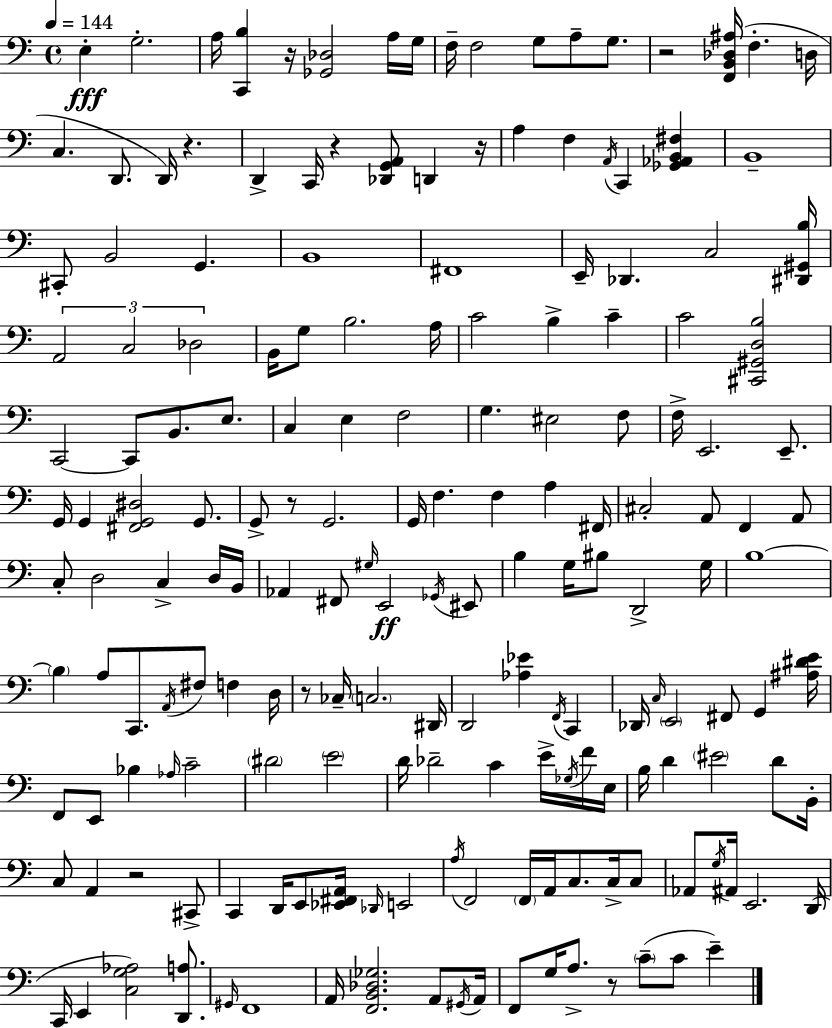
E3/q G3/h. A3/s [C2,B3]/q R/s [Gb2,Db3]/h A3/s G3/s F3/s F3/h G3/e A3/e G3/e. R/h [F2,B2,Db3,A#3]/s F3/q. D3/s C3/q. D2/e. D2/s R/q. D2/q C2/s R/q [Db2,G2,A2]/e D2/q R/s A3/q F3/q {A2/s} C2/q [Gb2,Ab2,B2,F#3]/q B2/w C#2/e B2/h G2/q. B2/w F#2/w E2/s Db2/q. C3/h [D#2,G#2,B3]/s 3(A2/h C3/h Db3/h) B2/s G3/e B3/h. A3/s C4/h B3/q C4/q C4/h [C#2,G#2,D3,B3]/h C2/h C2/e B2/e. E3/e. C3/q E3/q F3/h G3/q. E#3/h F3/e F3/s E2/h. E2/e. G2/s G2/q [F#2,G2,D#3]/h G2/e. G2/e R/e G2/h. G2/s F3/q. F3/q A3/q F#2/s C#3/h A2/e F2/q A2/e C3/e D3/h C3/q D3/s B2/s Ab2/q F#2/e {G#3/s} E2/h {Gb2/s} E#2/e B3/q G3/s B#3/e D2/h G3/s B3/w B3/q A3/e C2/e. {A2/s} F#3/e F3/q D3/s R/e Cb3/s C3/h. D#2/s D2/h [Ab3,Eb4]/q {F2/s} C2/q Db2/s {C3/s} E2/h F#2/e G2/q [A#3,D#4,E4]/s F2/e E2/e Bb3/q {Ab3/s} C4/h D#4/h E4/h D4/s Db4/h C4/q E4/s {Gb3/s} F4/s E3/s B3/s D4/q E#4/h D4/e B2/s C3/e A2/q R/h C#2/e C2/q D2/s E2/e [Eb2,F#2,A2]/s {Db2/s} E2/h {A3/s} F2/h F2/s A2/s C3/e. C3/s C3/e Ab2/e {G3/s} A#2/s E2/h. D2/s C2/s E2/q [C3,G3,Ab3]/h [D2,A3]/e. {G#2/s} F2/w A2/s [F2,B2,Db3,Gb3]/h. A2/e {G#2/s} A2/s F2/e G3/s A3/e. R/e C4/e C4/e E4/q